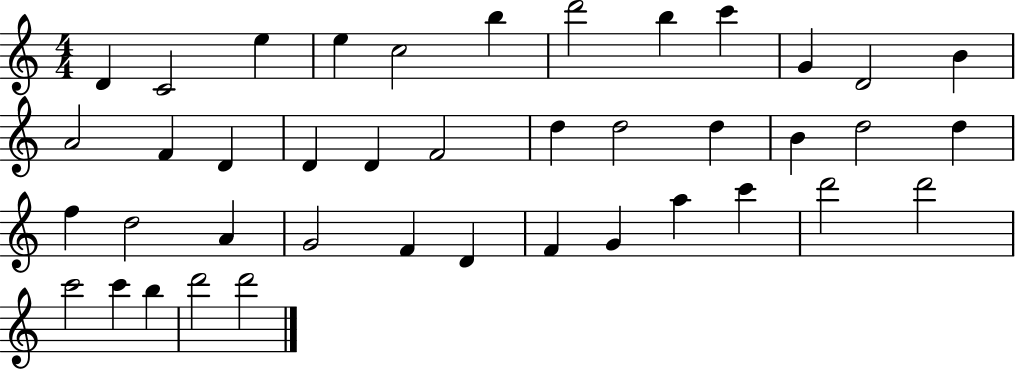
D4/q C4/h E5/q E5/q C5/h B5/q D6/h B5/q C6/q G4/q D4/h B4/q A4/h F4/q D4/q D4/q D4/q F4/h D5/q D5/h D5/q B4/q D5/h D5/q F5/q D5/h A4/q G4/h F4/q D4/q F4/q G4/q A5/q C6/q D6/h D6/h C6/h C6/q B5/q D6/h D6/h